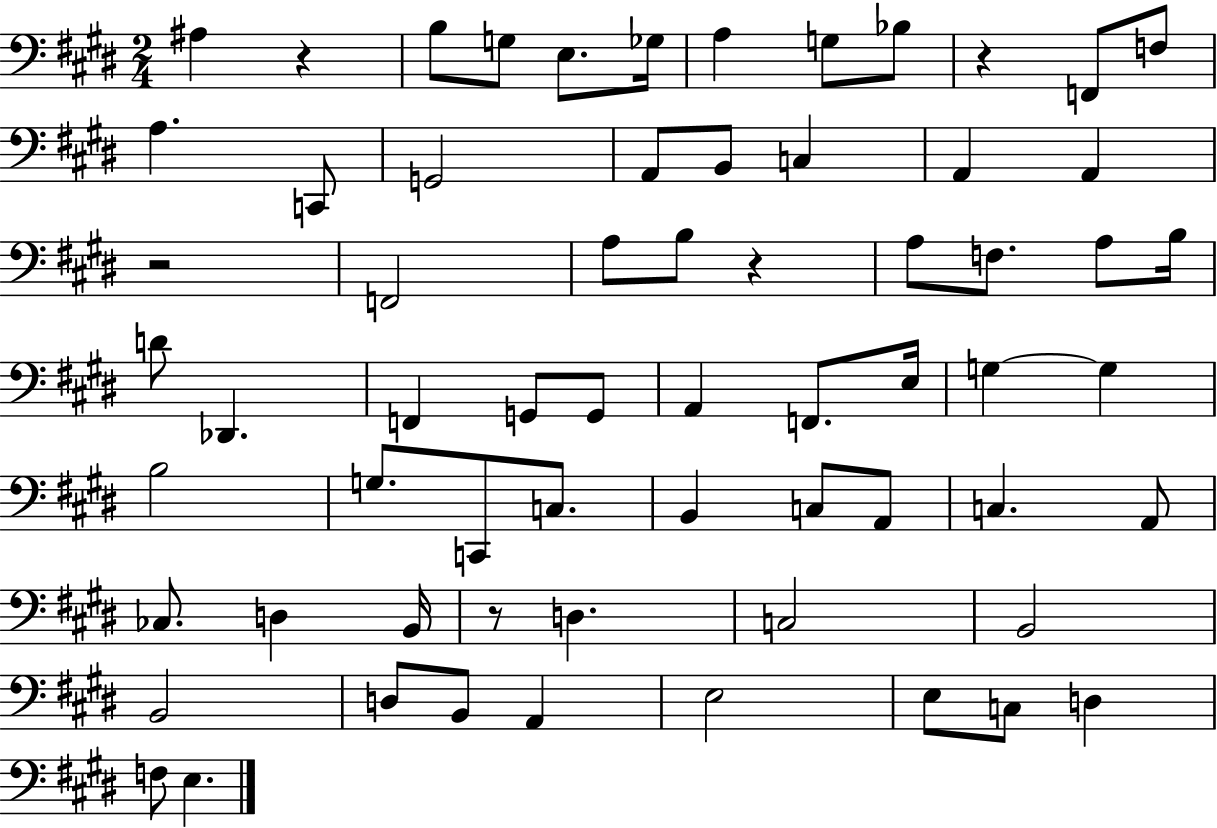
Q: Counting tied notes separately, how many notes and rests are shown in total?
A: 65